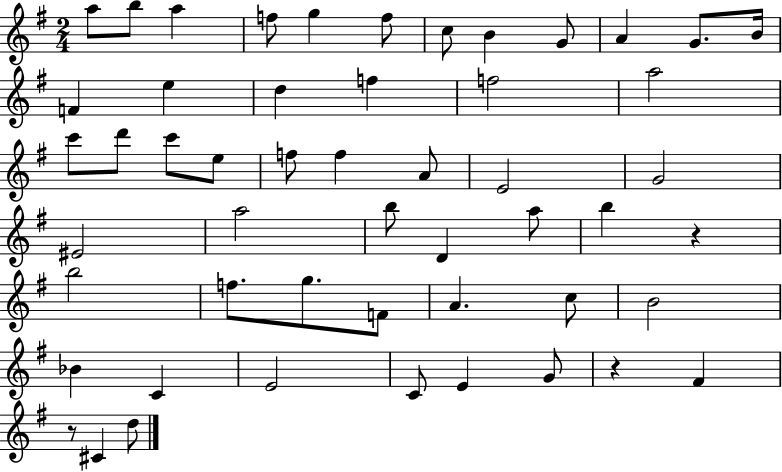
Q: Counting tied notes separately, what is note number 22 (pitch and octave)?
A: E5